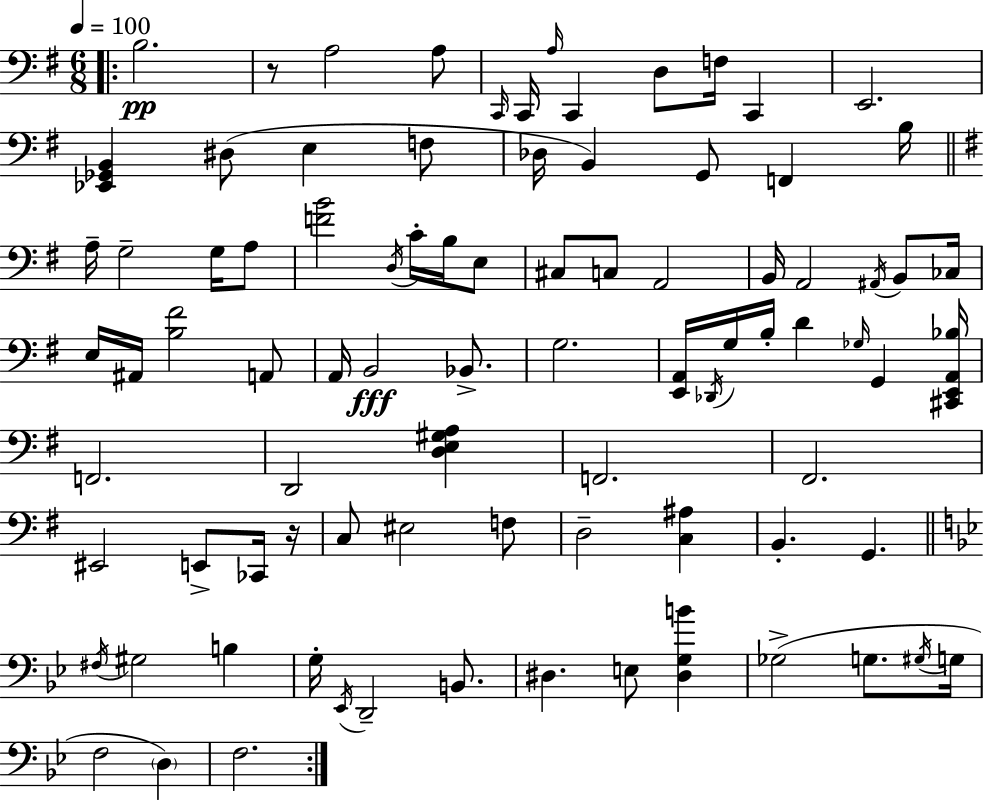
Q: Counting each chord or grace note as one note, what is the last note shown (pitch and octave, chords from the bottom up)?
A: F3